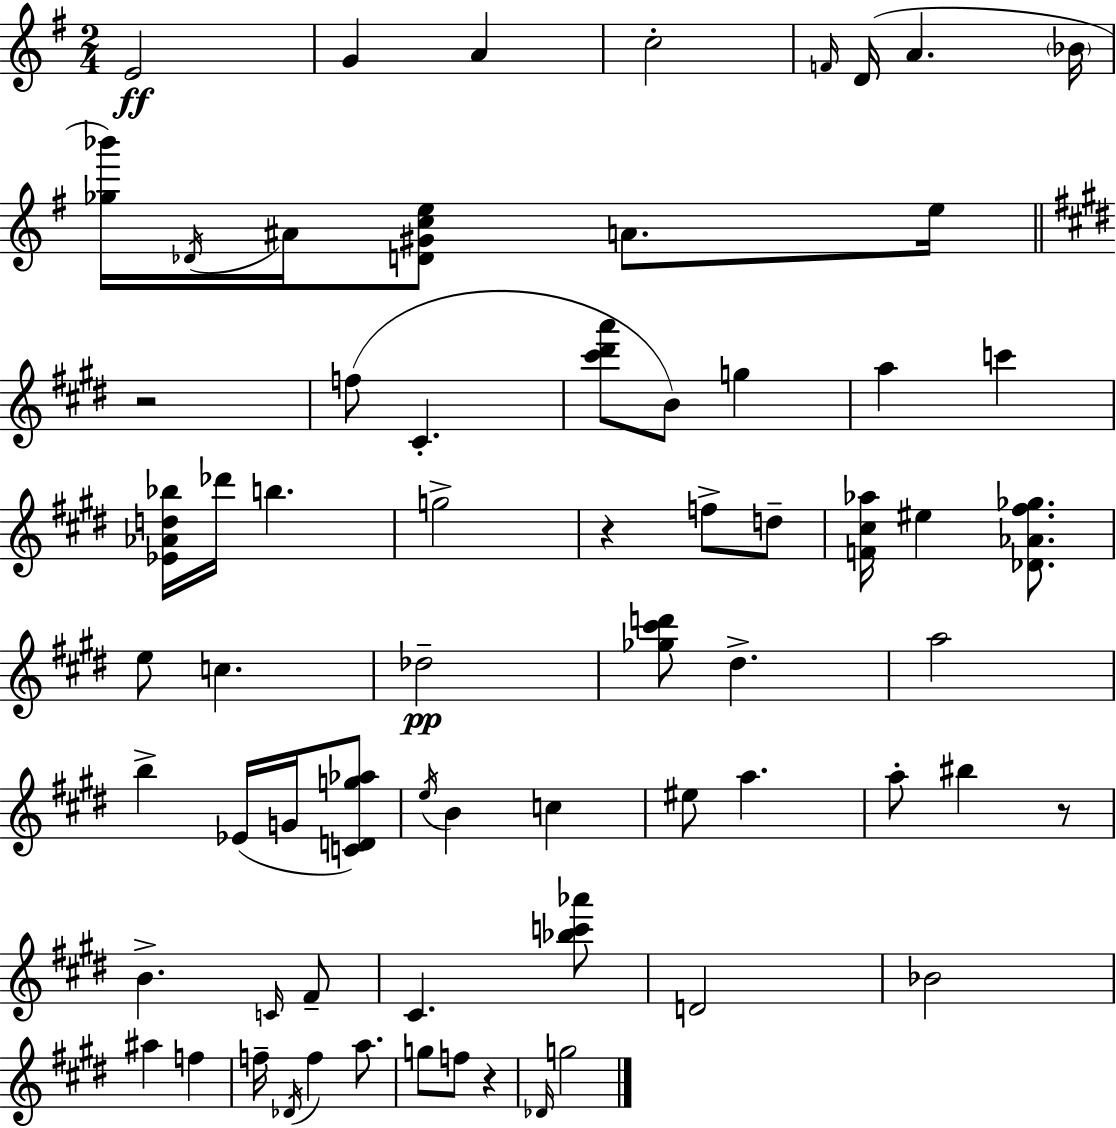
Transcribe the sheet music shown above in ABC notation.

X:1
T:
M:2/4
L:1/8
K:Em
!ff!E4 | G2 A2 | .c4 | {=F/2} (D/2 A3 _B/2 |
[_g_b']/2) {/_D/2} ^A/2 [=D^Gce] =A3/2 e/2 ||
K:E
z4 | (=f .C3 | [c'd'a'] B) =g2 | a2 =c'2 |
[_E_A=d_b]/2 _d'/2 =b3 | !accent!=g4 | z2 !accent!=f !tenuto!=d | [=Fc_a]/2 ^e2 [_D_A^f_g]3/2 |
e =c3 | !pp!!tenuto!_d4 | [_gc'=d'] !accent!^d3 | a4 |
!accent!b2 (_E/2 =G/2 [=C=D=g_a]) | {/e/2} B2 =c2 | ^e a3 | .a ^b2 z |
!accent!B3 {=C/2} !tenuto!F | C3 [_b=c'_a'] | =D4 | _B4 |
^a2 =f2 | !tenuto!=f/2 {/_D/2} =f2 a3/2 | =g =f z2 | {_D/2} =g4 |]